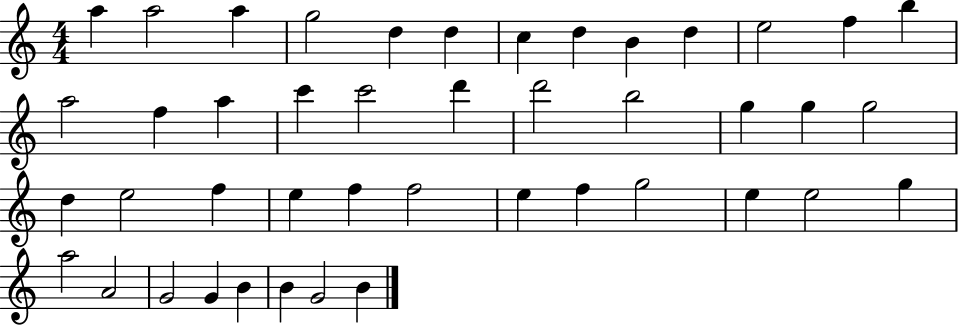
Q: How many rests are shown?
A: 0